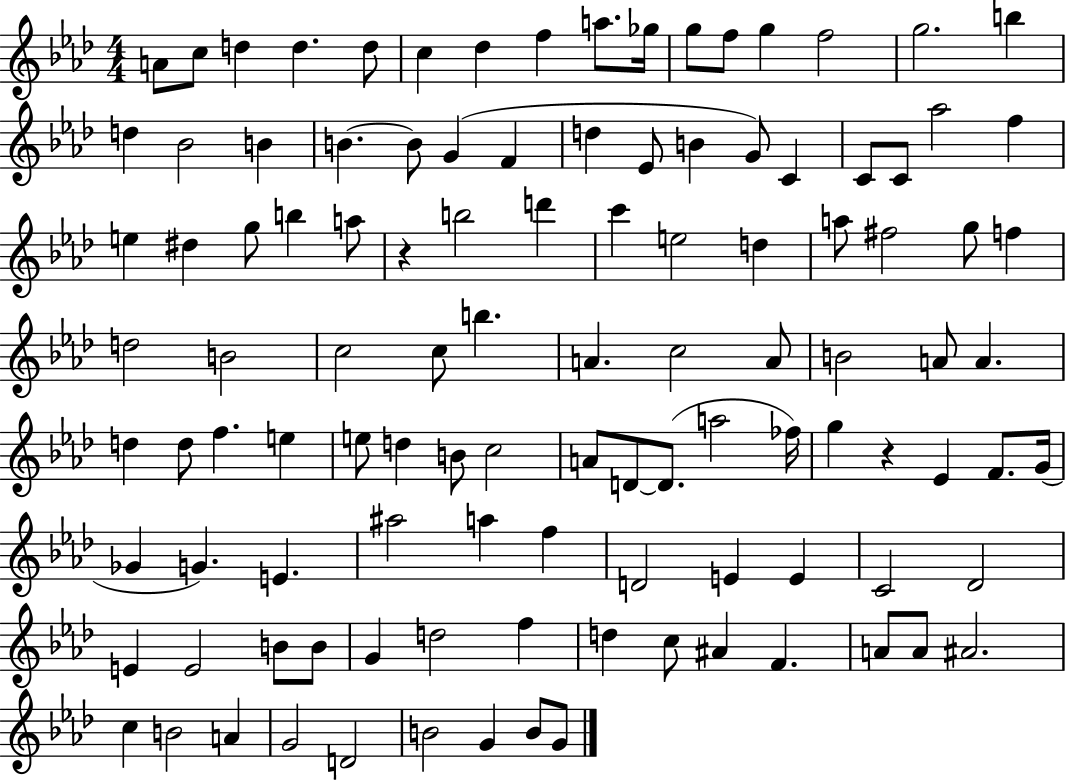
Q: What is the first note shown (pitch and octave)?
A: A4